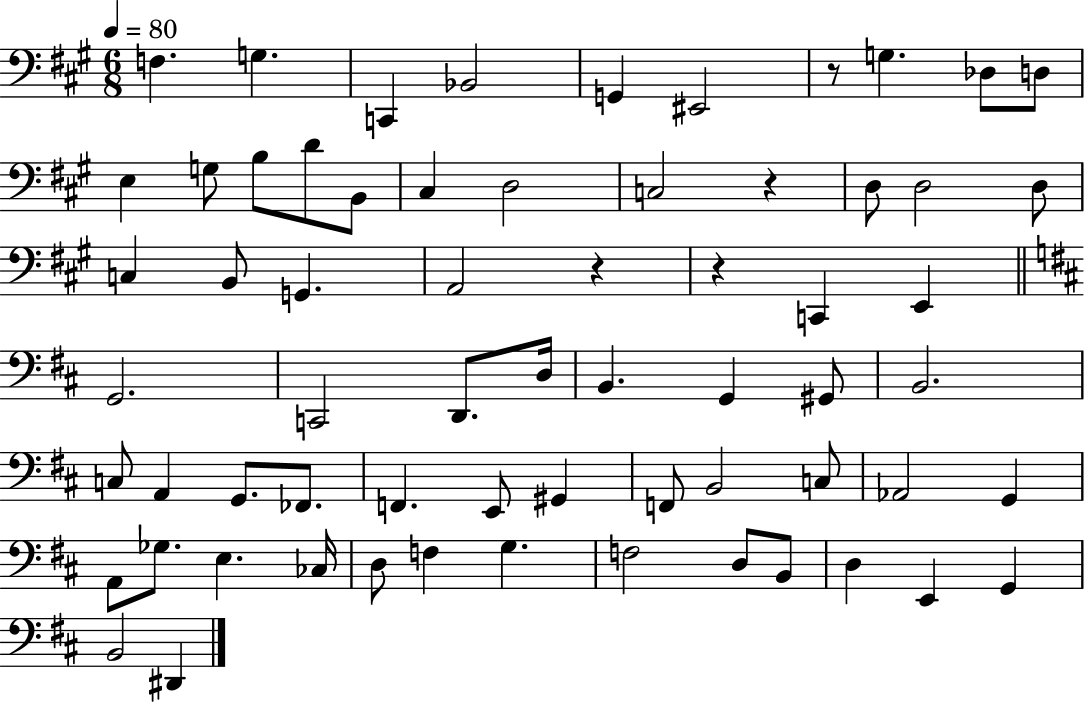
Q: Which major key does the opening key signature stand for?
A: A major